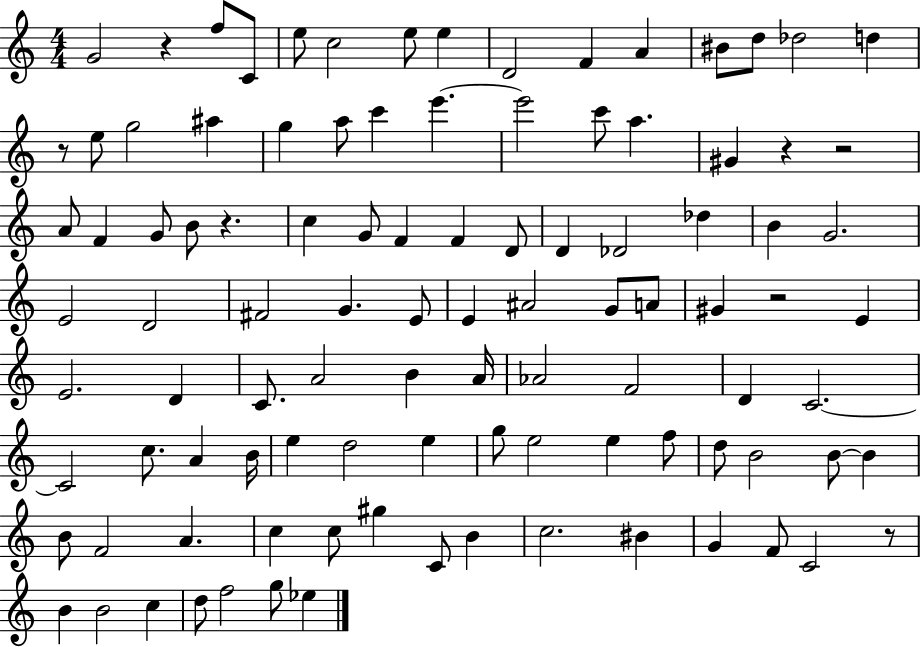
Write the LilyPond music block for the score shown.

{
  \clef treble
  \numericTimeSignature
  \time 4/4
  \key c \major
  g'2 r4 f''8 c'8 | e''8 c''2 e''8 e''4 | d'2 f'4 a'4 | bis'8 d''8 des''2 d''4 | \break r8 e''8 g''2 ais''4 | g''4 a''8 c'''4 e'''4.~ | e'''2 c'''8 a''4. | gis'4 r4 r2 | \break a'8 f'4 g'8 b'8 r4. | c''4 g'8 f'4 f'4 d'8 | d'4 des'2 des''4 | b'4 g'2. | \break e'2 d'2 | fis'2 g'4. e'8 | e'4 ais'2 g'8 a'8 | gis'4 r2 e'4 | \break e'2. d'4 | c'8. a'2 b'4 a'16 | aes'2 f'2 | d'4 c'2.~ | \break c'2 c''8. a'4 b'16 | e''4 d''2 e''4 | g''8 e''2 e''4 f''8 | d''8 b'2 b'8~ b'4 | \break b'8 f'2 a'4. | c''4 c''8 gis''4 c'8 b'4 | c''2. bis'4 | g'4 f'8 c'2 r8 | \break b'4 b'2 c''4 | d''8 f''2 g''8 ees''4 | \bar "|."
}